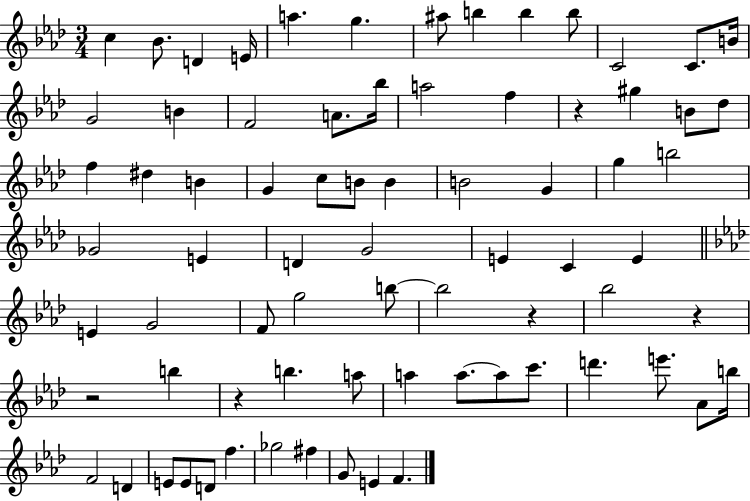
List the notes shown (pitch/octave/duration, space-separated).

C5/q Bb4/e. D4/q E4/s A5/q. G5/q. A#5/e B5/q B5/q B5/e C4/h C4/e. B4/s G4/h B4/q F4/h A4/e. Bb5/s A5/h F5/q R/q G#5/q B4/e Db5/e F5/q D#5/q B4/q G4/q C5/e B4/e B4/q B4/h G4/q G5/q B5/h Gb4/h E4/q D4/q G4/h E4/q C4/q E4/q E4/q G4/h F4/e G5/h B5/e B5/h R/q Bb5/h R/q R/h B5/q R/q B5/q. A5/e A5/q A5/e. A5/e C6/e. D6/q. E6/e. Ab4/e B5/s F4/h D4/q E4/e E4/e D4/e F5/q. Gb5/h F#5/q G4/e E4/q F4/q.